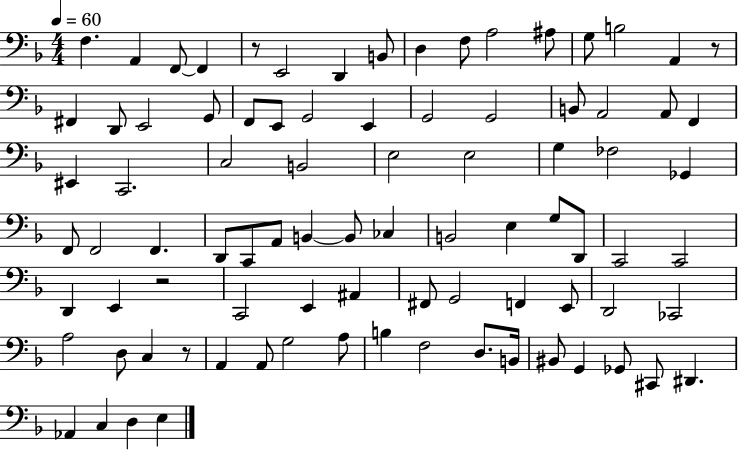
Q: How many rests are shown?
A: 4